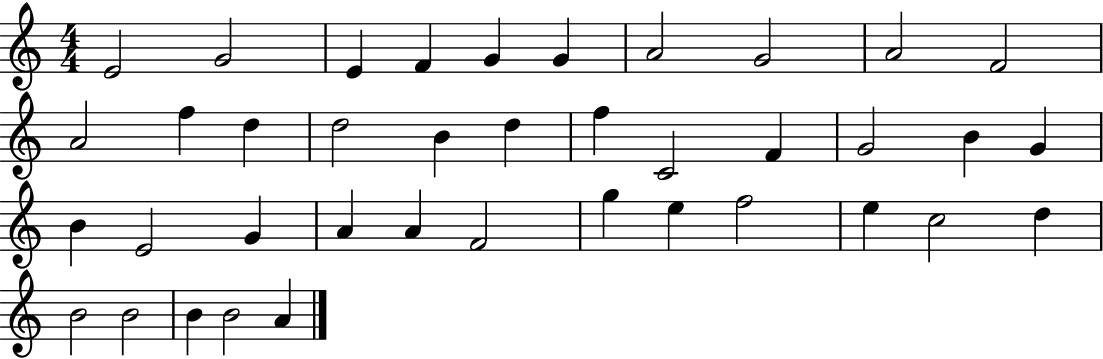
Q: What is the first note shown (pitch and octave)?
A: E4